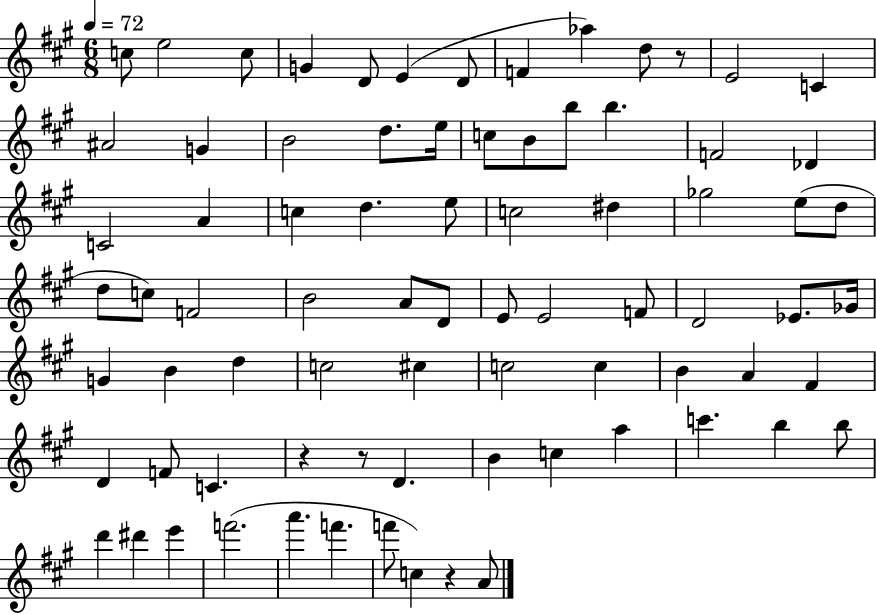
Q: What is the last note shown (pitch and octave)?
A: A4